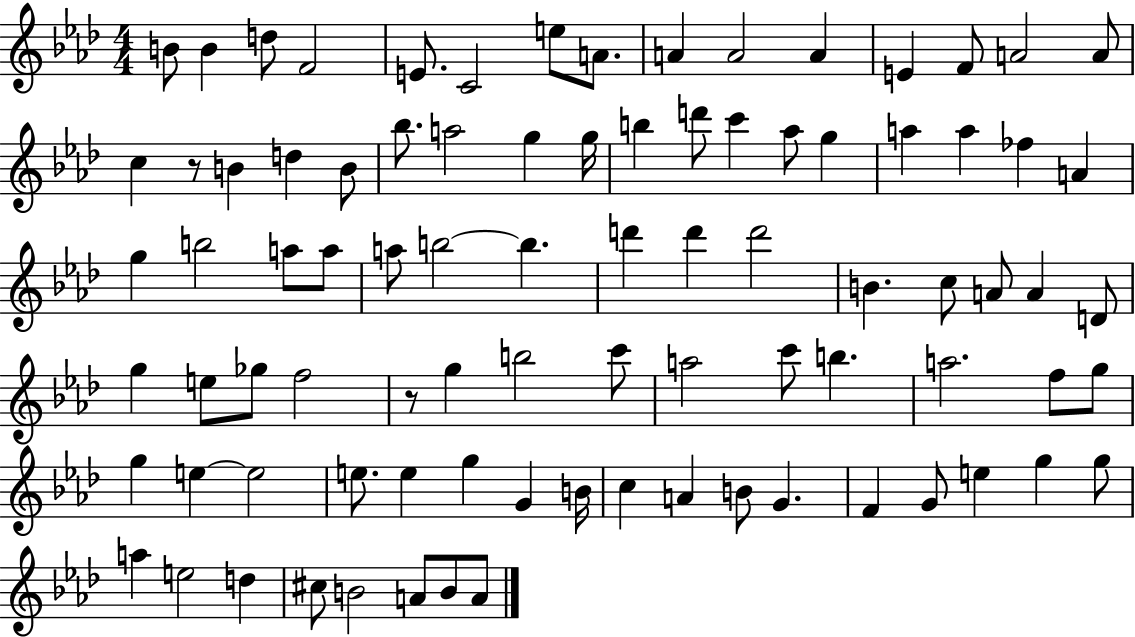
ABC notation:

X:1
T:
M:4/4
L:1/8
K:Ab
=B =B2 =d F4 | =E3/2 C4 =e =A3/2 | =A2 =A4 =A2 | =E2 F =A4 =A |
c2 z =B2 =d2 =B | b3/2 =a4 g2 g/2 | =b2 =d' c'2 a g2 | =a2 =a2 _f2 =A2 |
g2 =b4 =a =a | =a =b4- =b3 | =d'2 =d'2 =d'4 | =B3 c =A =A2 =D |
g2 =e _g f4 | z g2 =b4 c' | =a4 c' =b3 | =a6 f g |
g2 =e2- =e4 | =e3/2 =e2 g2 G2 =B/2 | c2 =A2 =B G3 | F2 G =e2 g2 g |
=a2 =e4 =d2 | ^c =B4 =A =B =A |]